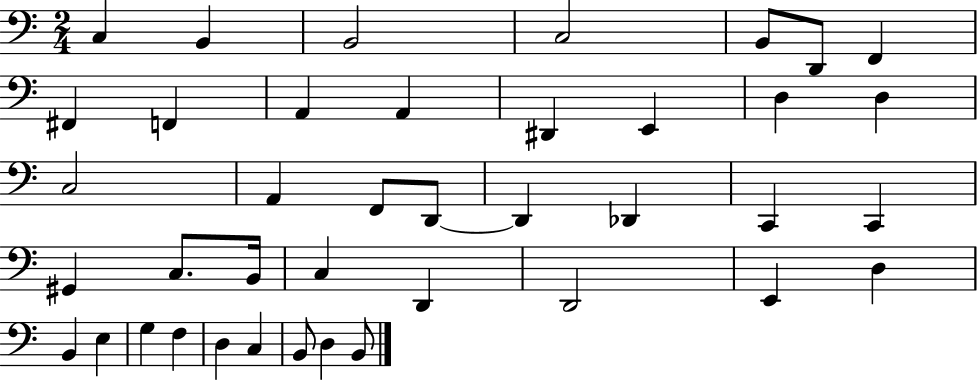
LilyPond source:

{
  \clef bass
  \numericTimeSignature
  \time 2/4
  \key c \major
  c4 b,4 | b,2 | c2 | b,8 d,8 f,4 | \break fis,4 f,4 | a,4 a,4 | dis,4 e,4 | d4 d4 | \break c2 | a,4 f,8 d,8~ | d,4 des,4 | c,4 c,4 | \break gis,4 c8. b,16 | c4 d,4 | d,2 | e,4 d4 | \break b,4 e4 | g4 f4 | d4 c4 | b,8 d4 b,8 | \break \bar "|."
}